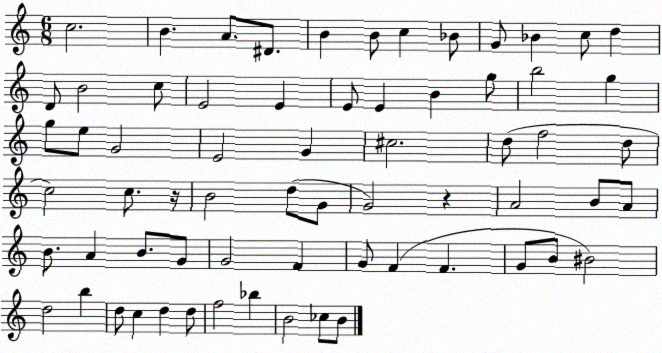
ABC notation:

X:1
T:
M:6/8
L:1/8
K:C
c6 | B3 A3/2 ^D3/2 | B2 B c2 _B | G _B2 c d2 |
D B4 c | E4 E2 | E E2 B2 g | b4 g2 |
g e G4 | E4 G2 | ^c6 | (d f4 d |
c4) c3/2 z/2 | B4 (d G | G4) z2 | A4 B A |
B3/2 A2 B3/2 G | G4 F2 | G (F2 F3 | G B ^B4) |
d4 b2 | d c2 d2 d | f4 _b2 | B4 _c B |]